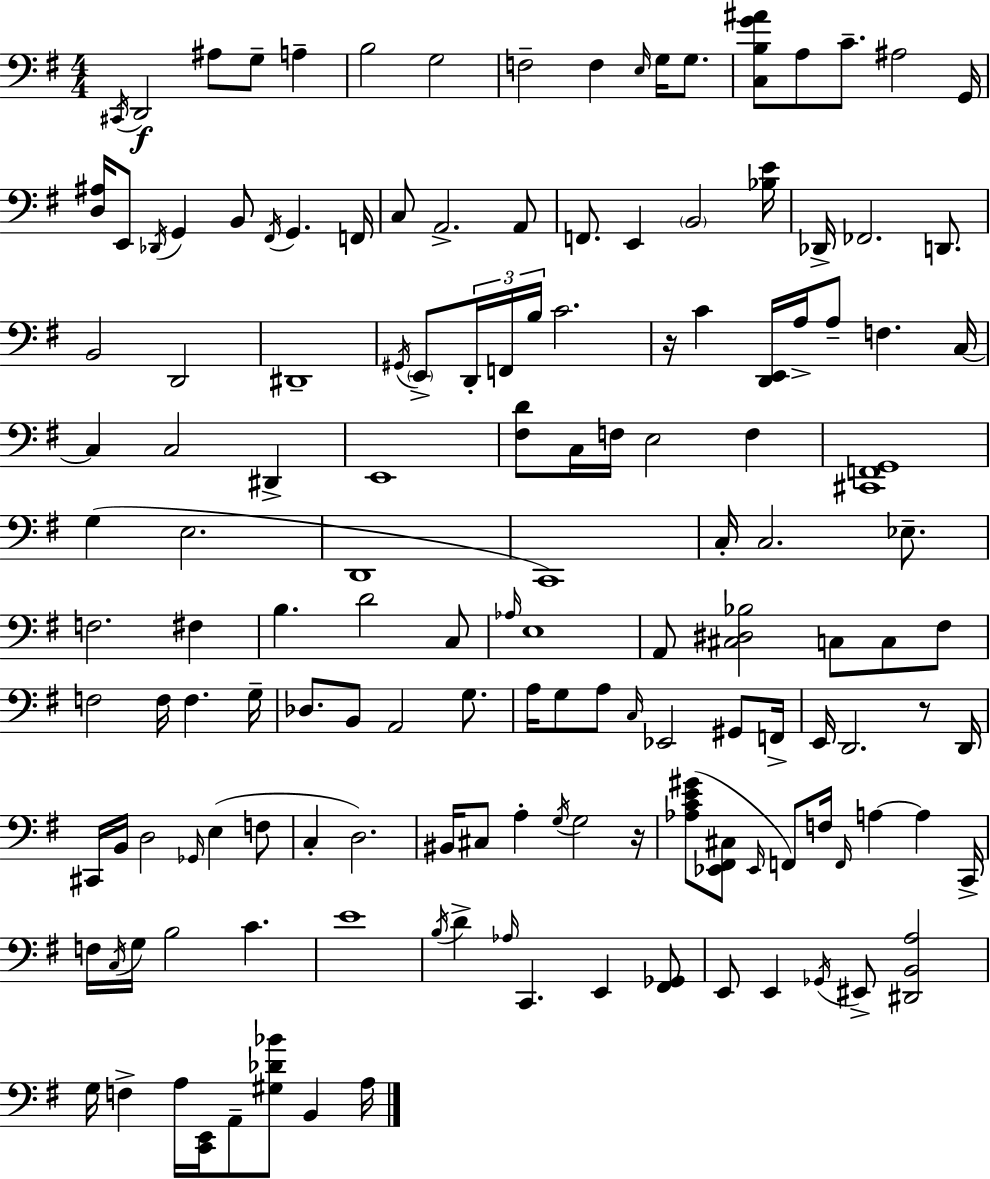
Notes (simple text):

{C#2/s} D2/h A#3/e G3/e A3/q B3/h G3/h F3/h F3/q {E3/s} G3/s G3/e. [C3,B3,G4,A#4]/e A3/e C4/e. A#3/h G2/s [D3,A#3]/s E2/e {Db2/s} G2/q B2/e {F#2/s} G2/q. F2/s C3/e A2/h. A2/e F2/e. E2/q B2/h [Bb3,E4]/s Db2/s Fb2/h. D2/e. B2/h D2/h D#2/w {G#2/s} E2/e 3(D2/s F2/s B3/s) C4/h. R/s C4/q [D2,E2]/s A3/s A3/e F3/q. C3/s C3/q C3/h D#2/q E2/w [F#3,D4]/e C3/s F3/s E3/h F3/q [C#2,F2,G2]/w G3/q E3/h. D2/w C2/w C3/s C3/h. Eb3/e. F3/h. F#3/q B3/q. D4/h C3/e {Ab3/s} E3/w A2/e [C#3,D#3,Bb3]/h C3/e C3/e F#3/e F3/h F3/s F3/q. G3/s Db3/e. B2/e A2/h G3/e. A3/s G3/e A3/e {C3/s} Eb2/h G#2/e F2/s E2/s D2/h. R/e D2/s C#2/s B2/s D3/h {Gb2/s} E3/q F3/e C3/q D3/h. B#2/s C#3/e A3/q {G3/s} G3/h R/s [Ab3,C4,E4,G#4]/e [Eb2,F#2,C#3]/e {Eb2/s} F2/e F3/s {F2/s} A3/q A3/q C2/s F3/s {C3/s} G3/s B3/h C4/q. E4/w {B3/s} D4/q {Ab3/s} C2/q. E2/q [F#2,Gb2]/e E2/e E2/q {Gb2/s} E#2/e [D#2,B2,A3]/h G3/s F3/q A3/s [C2,E2]/s A2/e [G#3,Db4,Bb4]/e B2/q A3/s